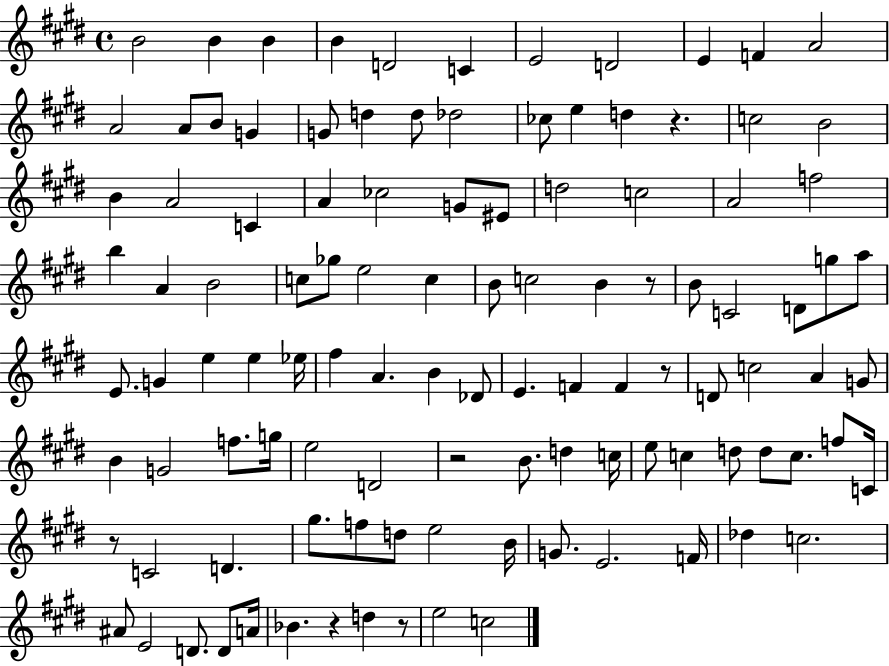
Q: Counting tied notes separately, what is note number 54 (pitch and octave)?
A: E5